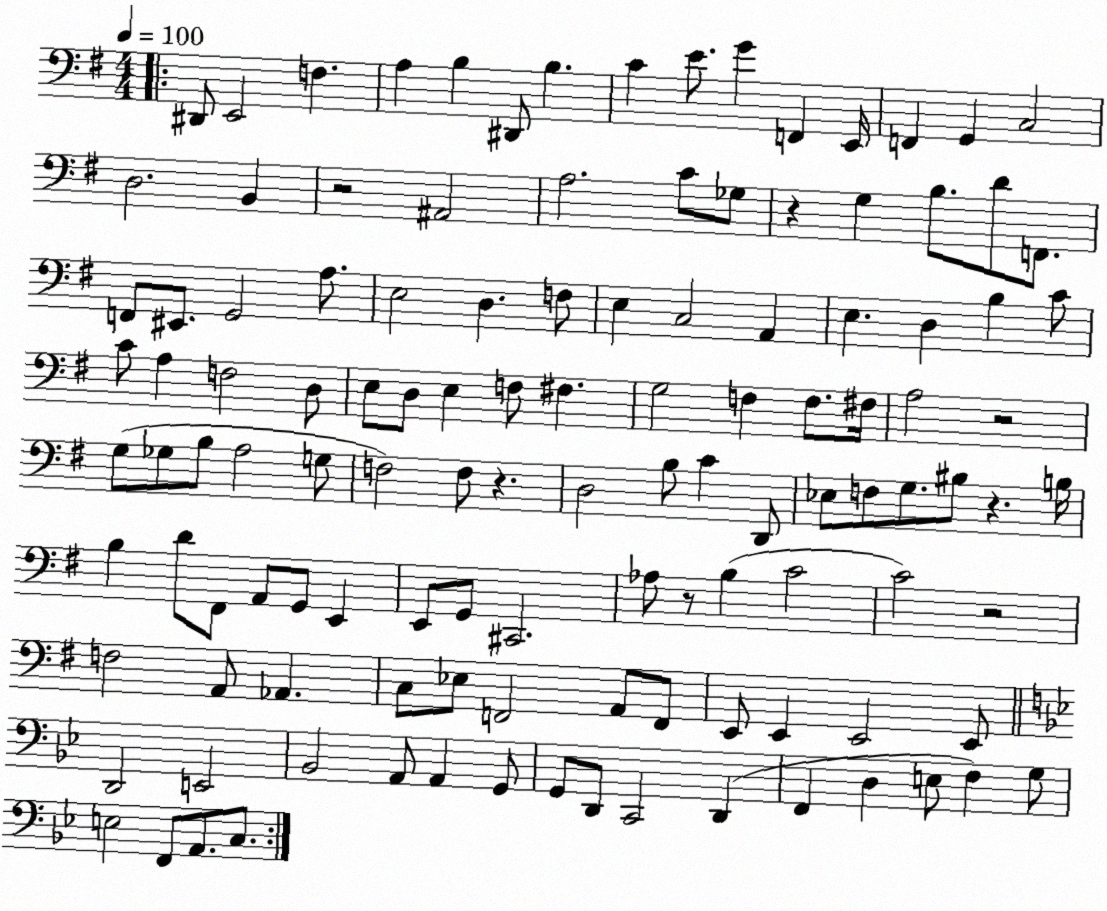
X:1
T:
M:4/4
L:1/8
Q:1/4=100
K:G clef=bass
|: ^D,, E,,4 =F,3 | A,2 B,2 ^D,, B,3 | C2 E3/2 G2 =F,,2 E,,/2 | =F,,2 G,,2 C,4 |
D,6 B,,2 | z4 ^A,,4 | A,6 C _G, | z2 G,2 B,3/2 D =F,,3/2 |
=F,, ^E,,3/2 G,,4 A,3/2 | E,4 D,3 =F, | E,2 C,4 A,,2 | E,3 D,2 B,2 C |
C A,2 =F,4 D, | E, D, E,2 =F, ^F,3 | G,4 =F,2 =F,3/2 ^F,/2 | A,4 z4 |
(G, _G, B, A,4 =G, | =F,4) =F, z3 | D,4 B, C2 D,, | _E, =F, G,3/2 ^B, z3 =B,/2 |
B,2 D F,, A,, G,, E,,2 | E,, G,, ^C,,6 | _A, z (B,2 C4 | C4) z4 |
=F,4 A,, _A,,3 | C, _E, =F,,4 A,, =F,, | E,, E,,2 E,,4 E,, ||
K:Gm clef=bass
D,,4 =E,,4 | B,,4 A,, A,,2 G,, | G,, D,, C,,4 (D,,2 | F,,2 D,2 =E, F,2) G, |
=E,4 F,, A,,3/2 C,3/2 :|